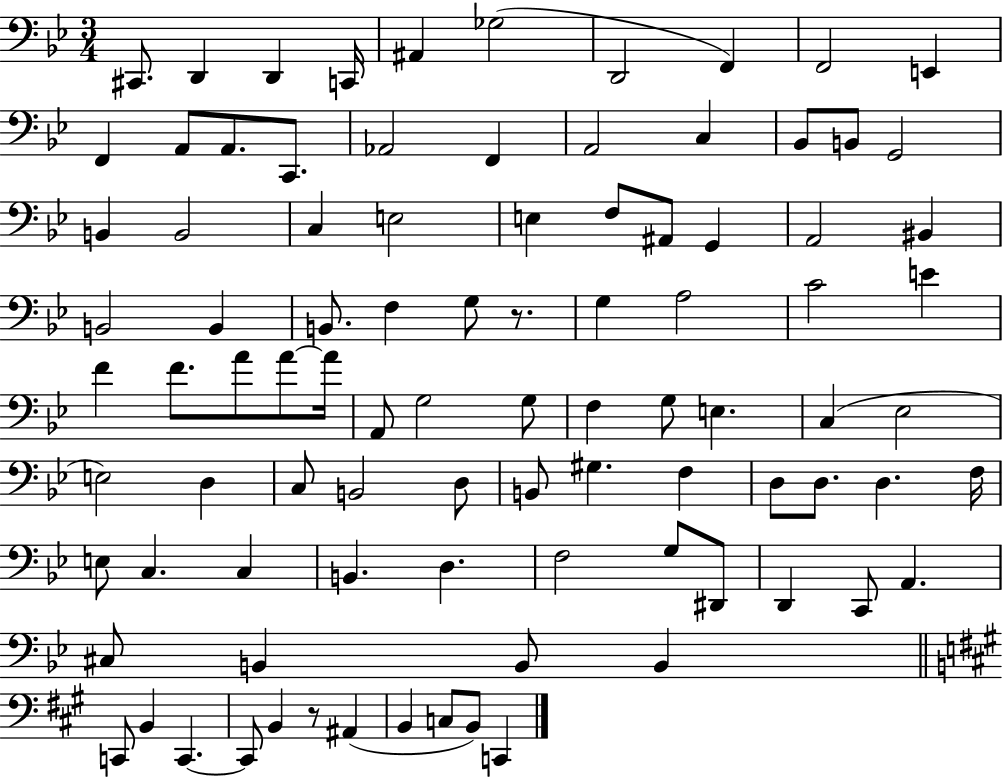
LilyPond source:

{
  \clef bass
  \numericTimeSignature
  \time 3/4
  \key bes \major
  cis,8. d,4 d,4 c,16 | ais,4 ges2( | d,2 f,4) | f,2 e,4 | \break f,4 a,8 a,8. c,8. | aes,2 f,4 | a,2 c4 | bes,8 b,8 g,2 | \break b,4 b,2 | c4 e2 | e4 f8 ais,8 g,4 | a,2 bis,4 | \break b,2 b,4 | b,8. f4 g8 r8. | g4 a2 | c'2 e'4 | \break f'4 f'8. a'8 a'8~ a'16 | a,8 g2 g8 | f4 g8 e4. | c4( ees2 | \break e2) d4 | c8 b,2 d8 | b,8 gis4. f4 | d8 d8. d4. f16 | \break e8 c4. c4 | b,4. d4. | f2 g8 dis,8 | d,4 c,8 a,4. | \break cis8 b,4 b,8 b,4 | \bar "||" \break \key a \major c,8 b,4 c,4.~ | c,8 b,4 r8 ais,4( | b,4 c8 b,8) c,4 | \bar "|."
}